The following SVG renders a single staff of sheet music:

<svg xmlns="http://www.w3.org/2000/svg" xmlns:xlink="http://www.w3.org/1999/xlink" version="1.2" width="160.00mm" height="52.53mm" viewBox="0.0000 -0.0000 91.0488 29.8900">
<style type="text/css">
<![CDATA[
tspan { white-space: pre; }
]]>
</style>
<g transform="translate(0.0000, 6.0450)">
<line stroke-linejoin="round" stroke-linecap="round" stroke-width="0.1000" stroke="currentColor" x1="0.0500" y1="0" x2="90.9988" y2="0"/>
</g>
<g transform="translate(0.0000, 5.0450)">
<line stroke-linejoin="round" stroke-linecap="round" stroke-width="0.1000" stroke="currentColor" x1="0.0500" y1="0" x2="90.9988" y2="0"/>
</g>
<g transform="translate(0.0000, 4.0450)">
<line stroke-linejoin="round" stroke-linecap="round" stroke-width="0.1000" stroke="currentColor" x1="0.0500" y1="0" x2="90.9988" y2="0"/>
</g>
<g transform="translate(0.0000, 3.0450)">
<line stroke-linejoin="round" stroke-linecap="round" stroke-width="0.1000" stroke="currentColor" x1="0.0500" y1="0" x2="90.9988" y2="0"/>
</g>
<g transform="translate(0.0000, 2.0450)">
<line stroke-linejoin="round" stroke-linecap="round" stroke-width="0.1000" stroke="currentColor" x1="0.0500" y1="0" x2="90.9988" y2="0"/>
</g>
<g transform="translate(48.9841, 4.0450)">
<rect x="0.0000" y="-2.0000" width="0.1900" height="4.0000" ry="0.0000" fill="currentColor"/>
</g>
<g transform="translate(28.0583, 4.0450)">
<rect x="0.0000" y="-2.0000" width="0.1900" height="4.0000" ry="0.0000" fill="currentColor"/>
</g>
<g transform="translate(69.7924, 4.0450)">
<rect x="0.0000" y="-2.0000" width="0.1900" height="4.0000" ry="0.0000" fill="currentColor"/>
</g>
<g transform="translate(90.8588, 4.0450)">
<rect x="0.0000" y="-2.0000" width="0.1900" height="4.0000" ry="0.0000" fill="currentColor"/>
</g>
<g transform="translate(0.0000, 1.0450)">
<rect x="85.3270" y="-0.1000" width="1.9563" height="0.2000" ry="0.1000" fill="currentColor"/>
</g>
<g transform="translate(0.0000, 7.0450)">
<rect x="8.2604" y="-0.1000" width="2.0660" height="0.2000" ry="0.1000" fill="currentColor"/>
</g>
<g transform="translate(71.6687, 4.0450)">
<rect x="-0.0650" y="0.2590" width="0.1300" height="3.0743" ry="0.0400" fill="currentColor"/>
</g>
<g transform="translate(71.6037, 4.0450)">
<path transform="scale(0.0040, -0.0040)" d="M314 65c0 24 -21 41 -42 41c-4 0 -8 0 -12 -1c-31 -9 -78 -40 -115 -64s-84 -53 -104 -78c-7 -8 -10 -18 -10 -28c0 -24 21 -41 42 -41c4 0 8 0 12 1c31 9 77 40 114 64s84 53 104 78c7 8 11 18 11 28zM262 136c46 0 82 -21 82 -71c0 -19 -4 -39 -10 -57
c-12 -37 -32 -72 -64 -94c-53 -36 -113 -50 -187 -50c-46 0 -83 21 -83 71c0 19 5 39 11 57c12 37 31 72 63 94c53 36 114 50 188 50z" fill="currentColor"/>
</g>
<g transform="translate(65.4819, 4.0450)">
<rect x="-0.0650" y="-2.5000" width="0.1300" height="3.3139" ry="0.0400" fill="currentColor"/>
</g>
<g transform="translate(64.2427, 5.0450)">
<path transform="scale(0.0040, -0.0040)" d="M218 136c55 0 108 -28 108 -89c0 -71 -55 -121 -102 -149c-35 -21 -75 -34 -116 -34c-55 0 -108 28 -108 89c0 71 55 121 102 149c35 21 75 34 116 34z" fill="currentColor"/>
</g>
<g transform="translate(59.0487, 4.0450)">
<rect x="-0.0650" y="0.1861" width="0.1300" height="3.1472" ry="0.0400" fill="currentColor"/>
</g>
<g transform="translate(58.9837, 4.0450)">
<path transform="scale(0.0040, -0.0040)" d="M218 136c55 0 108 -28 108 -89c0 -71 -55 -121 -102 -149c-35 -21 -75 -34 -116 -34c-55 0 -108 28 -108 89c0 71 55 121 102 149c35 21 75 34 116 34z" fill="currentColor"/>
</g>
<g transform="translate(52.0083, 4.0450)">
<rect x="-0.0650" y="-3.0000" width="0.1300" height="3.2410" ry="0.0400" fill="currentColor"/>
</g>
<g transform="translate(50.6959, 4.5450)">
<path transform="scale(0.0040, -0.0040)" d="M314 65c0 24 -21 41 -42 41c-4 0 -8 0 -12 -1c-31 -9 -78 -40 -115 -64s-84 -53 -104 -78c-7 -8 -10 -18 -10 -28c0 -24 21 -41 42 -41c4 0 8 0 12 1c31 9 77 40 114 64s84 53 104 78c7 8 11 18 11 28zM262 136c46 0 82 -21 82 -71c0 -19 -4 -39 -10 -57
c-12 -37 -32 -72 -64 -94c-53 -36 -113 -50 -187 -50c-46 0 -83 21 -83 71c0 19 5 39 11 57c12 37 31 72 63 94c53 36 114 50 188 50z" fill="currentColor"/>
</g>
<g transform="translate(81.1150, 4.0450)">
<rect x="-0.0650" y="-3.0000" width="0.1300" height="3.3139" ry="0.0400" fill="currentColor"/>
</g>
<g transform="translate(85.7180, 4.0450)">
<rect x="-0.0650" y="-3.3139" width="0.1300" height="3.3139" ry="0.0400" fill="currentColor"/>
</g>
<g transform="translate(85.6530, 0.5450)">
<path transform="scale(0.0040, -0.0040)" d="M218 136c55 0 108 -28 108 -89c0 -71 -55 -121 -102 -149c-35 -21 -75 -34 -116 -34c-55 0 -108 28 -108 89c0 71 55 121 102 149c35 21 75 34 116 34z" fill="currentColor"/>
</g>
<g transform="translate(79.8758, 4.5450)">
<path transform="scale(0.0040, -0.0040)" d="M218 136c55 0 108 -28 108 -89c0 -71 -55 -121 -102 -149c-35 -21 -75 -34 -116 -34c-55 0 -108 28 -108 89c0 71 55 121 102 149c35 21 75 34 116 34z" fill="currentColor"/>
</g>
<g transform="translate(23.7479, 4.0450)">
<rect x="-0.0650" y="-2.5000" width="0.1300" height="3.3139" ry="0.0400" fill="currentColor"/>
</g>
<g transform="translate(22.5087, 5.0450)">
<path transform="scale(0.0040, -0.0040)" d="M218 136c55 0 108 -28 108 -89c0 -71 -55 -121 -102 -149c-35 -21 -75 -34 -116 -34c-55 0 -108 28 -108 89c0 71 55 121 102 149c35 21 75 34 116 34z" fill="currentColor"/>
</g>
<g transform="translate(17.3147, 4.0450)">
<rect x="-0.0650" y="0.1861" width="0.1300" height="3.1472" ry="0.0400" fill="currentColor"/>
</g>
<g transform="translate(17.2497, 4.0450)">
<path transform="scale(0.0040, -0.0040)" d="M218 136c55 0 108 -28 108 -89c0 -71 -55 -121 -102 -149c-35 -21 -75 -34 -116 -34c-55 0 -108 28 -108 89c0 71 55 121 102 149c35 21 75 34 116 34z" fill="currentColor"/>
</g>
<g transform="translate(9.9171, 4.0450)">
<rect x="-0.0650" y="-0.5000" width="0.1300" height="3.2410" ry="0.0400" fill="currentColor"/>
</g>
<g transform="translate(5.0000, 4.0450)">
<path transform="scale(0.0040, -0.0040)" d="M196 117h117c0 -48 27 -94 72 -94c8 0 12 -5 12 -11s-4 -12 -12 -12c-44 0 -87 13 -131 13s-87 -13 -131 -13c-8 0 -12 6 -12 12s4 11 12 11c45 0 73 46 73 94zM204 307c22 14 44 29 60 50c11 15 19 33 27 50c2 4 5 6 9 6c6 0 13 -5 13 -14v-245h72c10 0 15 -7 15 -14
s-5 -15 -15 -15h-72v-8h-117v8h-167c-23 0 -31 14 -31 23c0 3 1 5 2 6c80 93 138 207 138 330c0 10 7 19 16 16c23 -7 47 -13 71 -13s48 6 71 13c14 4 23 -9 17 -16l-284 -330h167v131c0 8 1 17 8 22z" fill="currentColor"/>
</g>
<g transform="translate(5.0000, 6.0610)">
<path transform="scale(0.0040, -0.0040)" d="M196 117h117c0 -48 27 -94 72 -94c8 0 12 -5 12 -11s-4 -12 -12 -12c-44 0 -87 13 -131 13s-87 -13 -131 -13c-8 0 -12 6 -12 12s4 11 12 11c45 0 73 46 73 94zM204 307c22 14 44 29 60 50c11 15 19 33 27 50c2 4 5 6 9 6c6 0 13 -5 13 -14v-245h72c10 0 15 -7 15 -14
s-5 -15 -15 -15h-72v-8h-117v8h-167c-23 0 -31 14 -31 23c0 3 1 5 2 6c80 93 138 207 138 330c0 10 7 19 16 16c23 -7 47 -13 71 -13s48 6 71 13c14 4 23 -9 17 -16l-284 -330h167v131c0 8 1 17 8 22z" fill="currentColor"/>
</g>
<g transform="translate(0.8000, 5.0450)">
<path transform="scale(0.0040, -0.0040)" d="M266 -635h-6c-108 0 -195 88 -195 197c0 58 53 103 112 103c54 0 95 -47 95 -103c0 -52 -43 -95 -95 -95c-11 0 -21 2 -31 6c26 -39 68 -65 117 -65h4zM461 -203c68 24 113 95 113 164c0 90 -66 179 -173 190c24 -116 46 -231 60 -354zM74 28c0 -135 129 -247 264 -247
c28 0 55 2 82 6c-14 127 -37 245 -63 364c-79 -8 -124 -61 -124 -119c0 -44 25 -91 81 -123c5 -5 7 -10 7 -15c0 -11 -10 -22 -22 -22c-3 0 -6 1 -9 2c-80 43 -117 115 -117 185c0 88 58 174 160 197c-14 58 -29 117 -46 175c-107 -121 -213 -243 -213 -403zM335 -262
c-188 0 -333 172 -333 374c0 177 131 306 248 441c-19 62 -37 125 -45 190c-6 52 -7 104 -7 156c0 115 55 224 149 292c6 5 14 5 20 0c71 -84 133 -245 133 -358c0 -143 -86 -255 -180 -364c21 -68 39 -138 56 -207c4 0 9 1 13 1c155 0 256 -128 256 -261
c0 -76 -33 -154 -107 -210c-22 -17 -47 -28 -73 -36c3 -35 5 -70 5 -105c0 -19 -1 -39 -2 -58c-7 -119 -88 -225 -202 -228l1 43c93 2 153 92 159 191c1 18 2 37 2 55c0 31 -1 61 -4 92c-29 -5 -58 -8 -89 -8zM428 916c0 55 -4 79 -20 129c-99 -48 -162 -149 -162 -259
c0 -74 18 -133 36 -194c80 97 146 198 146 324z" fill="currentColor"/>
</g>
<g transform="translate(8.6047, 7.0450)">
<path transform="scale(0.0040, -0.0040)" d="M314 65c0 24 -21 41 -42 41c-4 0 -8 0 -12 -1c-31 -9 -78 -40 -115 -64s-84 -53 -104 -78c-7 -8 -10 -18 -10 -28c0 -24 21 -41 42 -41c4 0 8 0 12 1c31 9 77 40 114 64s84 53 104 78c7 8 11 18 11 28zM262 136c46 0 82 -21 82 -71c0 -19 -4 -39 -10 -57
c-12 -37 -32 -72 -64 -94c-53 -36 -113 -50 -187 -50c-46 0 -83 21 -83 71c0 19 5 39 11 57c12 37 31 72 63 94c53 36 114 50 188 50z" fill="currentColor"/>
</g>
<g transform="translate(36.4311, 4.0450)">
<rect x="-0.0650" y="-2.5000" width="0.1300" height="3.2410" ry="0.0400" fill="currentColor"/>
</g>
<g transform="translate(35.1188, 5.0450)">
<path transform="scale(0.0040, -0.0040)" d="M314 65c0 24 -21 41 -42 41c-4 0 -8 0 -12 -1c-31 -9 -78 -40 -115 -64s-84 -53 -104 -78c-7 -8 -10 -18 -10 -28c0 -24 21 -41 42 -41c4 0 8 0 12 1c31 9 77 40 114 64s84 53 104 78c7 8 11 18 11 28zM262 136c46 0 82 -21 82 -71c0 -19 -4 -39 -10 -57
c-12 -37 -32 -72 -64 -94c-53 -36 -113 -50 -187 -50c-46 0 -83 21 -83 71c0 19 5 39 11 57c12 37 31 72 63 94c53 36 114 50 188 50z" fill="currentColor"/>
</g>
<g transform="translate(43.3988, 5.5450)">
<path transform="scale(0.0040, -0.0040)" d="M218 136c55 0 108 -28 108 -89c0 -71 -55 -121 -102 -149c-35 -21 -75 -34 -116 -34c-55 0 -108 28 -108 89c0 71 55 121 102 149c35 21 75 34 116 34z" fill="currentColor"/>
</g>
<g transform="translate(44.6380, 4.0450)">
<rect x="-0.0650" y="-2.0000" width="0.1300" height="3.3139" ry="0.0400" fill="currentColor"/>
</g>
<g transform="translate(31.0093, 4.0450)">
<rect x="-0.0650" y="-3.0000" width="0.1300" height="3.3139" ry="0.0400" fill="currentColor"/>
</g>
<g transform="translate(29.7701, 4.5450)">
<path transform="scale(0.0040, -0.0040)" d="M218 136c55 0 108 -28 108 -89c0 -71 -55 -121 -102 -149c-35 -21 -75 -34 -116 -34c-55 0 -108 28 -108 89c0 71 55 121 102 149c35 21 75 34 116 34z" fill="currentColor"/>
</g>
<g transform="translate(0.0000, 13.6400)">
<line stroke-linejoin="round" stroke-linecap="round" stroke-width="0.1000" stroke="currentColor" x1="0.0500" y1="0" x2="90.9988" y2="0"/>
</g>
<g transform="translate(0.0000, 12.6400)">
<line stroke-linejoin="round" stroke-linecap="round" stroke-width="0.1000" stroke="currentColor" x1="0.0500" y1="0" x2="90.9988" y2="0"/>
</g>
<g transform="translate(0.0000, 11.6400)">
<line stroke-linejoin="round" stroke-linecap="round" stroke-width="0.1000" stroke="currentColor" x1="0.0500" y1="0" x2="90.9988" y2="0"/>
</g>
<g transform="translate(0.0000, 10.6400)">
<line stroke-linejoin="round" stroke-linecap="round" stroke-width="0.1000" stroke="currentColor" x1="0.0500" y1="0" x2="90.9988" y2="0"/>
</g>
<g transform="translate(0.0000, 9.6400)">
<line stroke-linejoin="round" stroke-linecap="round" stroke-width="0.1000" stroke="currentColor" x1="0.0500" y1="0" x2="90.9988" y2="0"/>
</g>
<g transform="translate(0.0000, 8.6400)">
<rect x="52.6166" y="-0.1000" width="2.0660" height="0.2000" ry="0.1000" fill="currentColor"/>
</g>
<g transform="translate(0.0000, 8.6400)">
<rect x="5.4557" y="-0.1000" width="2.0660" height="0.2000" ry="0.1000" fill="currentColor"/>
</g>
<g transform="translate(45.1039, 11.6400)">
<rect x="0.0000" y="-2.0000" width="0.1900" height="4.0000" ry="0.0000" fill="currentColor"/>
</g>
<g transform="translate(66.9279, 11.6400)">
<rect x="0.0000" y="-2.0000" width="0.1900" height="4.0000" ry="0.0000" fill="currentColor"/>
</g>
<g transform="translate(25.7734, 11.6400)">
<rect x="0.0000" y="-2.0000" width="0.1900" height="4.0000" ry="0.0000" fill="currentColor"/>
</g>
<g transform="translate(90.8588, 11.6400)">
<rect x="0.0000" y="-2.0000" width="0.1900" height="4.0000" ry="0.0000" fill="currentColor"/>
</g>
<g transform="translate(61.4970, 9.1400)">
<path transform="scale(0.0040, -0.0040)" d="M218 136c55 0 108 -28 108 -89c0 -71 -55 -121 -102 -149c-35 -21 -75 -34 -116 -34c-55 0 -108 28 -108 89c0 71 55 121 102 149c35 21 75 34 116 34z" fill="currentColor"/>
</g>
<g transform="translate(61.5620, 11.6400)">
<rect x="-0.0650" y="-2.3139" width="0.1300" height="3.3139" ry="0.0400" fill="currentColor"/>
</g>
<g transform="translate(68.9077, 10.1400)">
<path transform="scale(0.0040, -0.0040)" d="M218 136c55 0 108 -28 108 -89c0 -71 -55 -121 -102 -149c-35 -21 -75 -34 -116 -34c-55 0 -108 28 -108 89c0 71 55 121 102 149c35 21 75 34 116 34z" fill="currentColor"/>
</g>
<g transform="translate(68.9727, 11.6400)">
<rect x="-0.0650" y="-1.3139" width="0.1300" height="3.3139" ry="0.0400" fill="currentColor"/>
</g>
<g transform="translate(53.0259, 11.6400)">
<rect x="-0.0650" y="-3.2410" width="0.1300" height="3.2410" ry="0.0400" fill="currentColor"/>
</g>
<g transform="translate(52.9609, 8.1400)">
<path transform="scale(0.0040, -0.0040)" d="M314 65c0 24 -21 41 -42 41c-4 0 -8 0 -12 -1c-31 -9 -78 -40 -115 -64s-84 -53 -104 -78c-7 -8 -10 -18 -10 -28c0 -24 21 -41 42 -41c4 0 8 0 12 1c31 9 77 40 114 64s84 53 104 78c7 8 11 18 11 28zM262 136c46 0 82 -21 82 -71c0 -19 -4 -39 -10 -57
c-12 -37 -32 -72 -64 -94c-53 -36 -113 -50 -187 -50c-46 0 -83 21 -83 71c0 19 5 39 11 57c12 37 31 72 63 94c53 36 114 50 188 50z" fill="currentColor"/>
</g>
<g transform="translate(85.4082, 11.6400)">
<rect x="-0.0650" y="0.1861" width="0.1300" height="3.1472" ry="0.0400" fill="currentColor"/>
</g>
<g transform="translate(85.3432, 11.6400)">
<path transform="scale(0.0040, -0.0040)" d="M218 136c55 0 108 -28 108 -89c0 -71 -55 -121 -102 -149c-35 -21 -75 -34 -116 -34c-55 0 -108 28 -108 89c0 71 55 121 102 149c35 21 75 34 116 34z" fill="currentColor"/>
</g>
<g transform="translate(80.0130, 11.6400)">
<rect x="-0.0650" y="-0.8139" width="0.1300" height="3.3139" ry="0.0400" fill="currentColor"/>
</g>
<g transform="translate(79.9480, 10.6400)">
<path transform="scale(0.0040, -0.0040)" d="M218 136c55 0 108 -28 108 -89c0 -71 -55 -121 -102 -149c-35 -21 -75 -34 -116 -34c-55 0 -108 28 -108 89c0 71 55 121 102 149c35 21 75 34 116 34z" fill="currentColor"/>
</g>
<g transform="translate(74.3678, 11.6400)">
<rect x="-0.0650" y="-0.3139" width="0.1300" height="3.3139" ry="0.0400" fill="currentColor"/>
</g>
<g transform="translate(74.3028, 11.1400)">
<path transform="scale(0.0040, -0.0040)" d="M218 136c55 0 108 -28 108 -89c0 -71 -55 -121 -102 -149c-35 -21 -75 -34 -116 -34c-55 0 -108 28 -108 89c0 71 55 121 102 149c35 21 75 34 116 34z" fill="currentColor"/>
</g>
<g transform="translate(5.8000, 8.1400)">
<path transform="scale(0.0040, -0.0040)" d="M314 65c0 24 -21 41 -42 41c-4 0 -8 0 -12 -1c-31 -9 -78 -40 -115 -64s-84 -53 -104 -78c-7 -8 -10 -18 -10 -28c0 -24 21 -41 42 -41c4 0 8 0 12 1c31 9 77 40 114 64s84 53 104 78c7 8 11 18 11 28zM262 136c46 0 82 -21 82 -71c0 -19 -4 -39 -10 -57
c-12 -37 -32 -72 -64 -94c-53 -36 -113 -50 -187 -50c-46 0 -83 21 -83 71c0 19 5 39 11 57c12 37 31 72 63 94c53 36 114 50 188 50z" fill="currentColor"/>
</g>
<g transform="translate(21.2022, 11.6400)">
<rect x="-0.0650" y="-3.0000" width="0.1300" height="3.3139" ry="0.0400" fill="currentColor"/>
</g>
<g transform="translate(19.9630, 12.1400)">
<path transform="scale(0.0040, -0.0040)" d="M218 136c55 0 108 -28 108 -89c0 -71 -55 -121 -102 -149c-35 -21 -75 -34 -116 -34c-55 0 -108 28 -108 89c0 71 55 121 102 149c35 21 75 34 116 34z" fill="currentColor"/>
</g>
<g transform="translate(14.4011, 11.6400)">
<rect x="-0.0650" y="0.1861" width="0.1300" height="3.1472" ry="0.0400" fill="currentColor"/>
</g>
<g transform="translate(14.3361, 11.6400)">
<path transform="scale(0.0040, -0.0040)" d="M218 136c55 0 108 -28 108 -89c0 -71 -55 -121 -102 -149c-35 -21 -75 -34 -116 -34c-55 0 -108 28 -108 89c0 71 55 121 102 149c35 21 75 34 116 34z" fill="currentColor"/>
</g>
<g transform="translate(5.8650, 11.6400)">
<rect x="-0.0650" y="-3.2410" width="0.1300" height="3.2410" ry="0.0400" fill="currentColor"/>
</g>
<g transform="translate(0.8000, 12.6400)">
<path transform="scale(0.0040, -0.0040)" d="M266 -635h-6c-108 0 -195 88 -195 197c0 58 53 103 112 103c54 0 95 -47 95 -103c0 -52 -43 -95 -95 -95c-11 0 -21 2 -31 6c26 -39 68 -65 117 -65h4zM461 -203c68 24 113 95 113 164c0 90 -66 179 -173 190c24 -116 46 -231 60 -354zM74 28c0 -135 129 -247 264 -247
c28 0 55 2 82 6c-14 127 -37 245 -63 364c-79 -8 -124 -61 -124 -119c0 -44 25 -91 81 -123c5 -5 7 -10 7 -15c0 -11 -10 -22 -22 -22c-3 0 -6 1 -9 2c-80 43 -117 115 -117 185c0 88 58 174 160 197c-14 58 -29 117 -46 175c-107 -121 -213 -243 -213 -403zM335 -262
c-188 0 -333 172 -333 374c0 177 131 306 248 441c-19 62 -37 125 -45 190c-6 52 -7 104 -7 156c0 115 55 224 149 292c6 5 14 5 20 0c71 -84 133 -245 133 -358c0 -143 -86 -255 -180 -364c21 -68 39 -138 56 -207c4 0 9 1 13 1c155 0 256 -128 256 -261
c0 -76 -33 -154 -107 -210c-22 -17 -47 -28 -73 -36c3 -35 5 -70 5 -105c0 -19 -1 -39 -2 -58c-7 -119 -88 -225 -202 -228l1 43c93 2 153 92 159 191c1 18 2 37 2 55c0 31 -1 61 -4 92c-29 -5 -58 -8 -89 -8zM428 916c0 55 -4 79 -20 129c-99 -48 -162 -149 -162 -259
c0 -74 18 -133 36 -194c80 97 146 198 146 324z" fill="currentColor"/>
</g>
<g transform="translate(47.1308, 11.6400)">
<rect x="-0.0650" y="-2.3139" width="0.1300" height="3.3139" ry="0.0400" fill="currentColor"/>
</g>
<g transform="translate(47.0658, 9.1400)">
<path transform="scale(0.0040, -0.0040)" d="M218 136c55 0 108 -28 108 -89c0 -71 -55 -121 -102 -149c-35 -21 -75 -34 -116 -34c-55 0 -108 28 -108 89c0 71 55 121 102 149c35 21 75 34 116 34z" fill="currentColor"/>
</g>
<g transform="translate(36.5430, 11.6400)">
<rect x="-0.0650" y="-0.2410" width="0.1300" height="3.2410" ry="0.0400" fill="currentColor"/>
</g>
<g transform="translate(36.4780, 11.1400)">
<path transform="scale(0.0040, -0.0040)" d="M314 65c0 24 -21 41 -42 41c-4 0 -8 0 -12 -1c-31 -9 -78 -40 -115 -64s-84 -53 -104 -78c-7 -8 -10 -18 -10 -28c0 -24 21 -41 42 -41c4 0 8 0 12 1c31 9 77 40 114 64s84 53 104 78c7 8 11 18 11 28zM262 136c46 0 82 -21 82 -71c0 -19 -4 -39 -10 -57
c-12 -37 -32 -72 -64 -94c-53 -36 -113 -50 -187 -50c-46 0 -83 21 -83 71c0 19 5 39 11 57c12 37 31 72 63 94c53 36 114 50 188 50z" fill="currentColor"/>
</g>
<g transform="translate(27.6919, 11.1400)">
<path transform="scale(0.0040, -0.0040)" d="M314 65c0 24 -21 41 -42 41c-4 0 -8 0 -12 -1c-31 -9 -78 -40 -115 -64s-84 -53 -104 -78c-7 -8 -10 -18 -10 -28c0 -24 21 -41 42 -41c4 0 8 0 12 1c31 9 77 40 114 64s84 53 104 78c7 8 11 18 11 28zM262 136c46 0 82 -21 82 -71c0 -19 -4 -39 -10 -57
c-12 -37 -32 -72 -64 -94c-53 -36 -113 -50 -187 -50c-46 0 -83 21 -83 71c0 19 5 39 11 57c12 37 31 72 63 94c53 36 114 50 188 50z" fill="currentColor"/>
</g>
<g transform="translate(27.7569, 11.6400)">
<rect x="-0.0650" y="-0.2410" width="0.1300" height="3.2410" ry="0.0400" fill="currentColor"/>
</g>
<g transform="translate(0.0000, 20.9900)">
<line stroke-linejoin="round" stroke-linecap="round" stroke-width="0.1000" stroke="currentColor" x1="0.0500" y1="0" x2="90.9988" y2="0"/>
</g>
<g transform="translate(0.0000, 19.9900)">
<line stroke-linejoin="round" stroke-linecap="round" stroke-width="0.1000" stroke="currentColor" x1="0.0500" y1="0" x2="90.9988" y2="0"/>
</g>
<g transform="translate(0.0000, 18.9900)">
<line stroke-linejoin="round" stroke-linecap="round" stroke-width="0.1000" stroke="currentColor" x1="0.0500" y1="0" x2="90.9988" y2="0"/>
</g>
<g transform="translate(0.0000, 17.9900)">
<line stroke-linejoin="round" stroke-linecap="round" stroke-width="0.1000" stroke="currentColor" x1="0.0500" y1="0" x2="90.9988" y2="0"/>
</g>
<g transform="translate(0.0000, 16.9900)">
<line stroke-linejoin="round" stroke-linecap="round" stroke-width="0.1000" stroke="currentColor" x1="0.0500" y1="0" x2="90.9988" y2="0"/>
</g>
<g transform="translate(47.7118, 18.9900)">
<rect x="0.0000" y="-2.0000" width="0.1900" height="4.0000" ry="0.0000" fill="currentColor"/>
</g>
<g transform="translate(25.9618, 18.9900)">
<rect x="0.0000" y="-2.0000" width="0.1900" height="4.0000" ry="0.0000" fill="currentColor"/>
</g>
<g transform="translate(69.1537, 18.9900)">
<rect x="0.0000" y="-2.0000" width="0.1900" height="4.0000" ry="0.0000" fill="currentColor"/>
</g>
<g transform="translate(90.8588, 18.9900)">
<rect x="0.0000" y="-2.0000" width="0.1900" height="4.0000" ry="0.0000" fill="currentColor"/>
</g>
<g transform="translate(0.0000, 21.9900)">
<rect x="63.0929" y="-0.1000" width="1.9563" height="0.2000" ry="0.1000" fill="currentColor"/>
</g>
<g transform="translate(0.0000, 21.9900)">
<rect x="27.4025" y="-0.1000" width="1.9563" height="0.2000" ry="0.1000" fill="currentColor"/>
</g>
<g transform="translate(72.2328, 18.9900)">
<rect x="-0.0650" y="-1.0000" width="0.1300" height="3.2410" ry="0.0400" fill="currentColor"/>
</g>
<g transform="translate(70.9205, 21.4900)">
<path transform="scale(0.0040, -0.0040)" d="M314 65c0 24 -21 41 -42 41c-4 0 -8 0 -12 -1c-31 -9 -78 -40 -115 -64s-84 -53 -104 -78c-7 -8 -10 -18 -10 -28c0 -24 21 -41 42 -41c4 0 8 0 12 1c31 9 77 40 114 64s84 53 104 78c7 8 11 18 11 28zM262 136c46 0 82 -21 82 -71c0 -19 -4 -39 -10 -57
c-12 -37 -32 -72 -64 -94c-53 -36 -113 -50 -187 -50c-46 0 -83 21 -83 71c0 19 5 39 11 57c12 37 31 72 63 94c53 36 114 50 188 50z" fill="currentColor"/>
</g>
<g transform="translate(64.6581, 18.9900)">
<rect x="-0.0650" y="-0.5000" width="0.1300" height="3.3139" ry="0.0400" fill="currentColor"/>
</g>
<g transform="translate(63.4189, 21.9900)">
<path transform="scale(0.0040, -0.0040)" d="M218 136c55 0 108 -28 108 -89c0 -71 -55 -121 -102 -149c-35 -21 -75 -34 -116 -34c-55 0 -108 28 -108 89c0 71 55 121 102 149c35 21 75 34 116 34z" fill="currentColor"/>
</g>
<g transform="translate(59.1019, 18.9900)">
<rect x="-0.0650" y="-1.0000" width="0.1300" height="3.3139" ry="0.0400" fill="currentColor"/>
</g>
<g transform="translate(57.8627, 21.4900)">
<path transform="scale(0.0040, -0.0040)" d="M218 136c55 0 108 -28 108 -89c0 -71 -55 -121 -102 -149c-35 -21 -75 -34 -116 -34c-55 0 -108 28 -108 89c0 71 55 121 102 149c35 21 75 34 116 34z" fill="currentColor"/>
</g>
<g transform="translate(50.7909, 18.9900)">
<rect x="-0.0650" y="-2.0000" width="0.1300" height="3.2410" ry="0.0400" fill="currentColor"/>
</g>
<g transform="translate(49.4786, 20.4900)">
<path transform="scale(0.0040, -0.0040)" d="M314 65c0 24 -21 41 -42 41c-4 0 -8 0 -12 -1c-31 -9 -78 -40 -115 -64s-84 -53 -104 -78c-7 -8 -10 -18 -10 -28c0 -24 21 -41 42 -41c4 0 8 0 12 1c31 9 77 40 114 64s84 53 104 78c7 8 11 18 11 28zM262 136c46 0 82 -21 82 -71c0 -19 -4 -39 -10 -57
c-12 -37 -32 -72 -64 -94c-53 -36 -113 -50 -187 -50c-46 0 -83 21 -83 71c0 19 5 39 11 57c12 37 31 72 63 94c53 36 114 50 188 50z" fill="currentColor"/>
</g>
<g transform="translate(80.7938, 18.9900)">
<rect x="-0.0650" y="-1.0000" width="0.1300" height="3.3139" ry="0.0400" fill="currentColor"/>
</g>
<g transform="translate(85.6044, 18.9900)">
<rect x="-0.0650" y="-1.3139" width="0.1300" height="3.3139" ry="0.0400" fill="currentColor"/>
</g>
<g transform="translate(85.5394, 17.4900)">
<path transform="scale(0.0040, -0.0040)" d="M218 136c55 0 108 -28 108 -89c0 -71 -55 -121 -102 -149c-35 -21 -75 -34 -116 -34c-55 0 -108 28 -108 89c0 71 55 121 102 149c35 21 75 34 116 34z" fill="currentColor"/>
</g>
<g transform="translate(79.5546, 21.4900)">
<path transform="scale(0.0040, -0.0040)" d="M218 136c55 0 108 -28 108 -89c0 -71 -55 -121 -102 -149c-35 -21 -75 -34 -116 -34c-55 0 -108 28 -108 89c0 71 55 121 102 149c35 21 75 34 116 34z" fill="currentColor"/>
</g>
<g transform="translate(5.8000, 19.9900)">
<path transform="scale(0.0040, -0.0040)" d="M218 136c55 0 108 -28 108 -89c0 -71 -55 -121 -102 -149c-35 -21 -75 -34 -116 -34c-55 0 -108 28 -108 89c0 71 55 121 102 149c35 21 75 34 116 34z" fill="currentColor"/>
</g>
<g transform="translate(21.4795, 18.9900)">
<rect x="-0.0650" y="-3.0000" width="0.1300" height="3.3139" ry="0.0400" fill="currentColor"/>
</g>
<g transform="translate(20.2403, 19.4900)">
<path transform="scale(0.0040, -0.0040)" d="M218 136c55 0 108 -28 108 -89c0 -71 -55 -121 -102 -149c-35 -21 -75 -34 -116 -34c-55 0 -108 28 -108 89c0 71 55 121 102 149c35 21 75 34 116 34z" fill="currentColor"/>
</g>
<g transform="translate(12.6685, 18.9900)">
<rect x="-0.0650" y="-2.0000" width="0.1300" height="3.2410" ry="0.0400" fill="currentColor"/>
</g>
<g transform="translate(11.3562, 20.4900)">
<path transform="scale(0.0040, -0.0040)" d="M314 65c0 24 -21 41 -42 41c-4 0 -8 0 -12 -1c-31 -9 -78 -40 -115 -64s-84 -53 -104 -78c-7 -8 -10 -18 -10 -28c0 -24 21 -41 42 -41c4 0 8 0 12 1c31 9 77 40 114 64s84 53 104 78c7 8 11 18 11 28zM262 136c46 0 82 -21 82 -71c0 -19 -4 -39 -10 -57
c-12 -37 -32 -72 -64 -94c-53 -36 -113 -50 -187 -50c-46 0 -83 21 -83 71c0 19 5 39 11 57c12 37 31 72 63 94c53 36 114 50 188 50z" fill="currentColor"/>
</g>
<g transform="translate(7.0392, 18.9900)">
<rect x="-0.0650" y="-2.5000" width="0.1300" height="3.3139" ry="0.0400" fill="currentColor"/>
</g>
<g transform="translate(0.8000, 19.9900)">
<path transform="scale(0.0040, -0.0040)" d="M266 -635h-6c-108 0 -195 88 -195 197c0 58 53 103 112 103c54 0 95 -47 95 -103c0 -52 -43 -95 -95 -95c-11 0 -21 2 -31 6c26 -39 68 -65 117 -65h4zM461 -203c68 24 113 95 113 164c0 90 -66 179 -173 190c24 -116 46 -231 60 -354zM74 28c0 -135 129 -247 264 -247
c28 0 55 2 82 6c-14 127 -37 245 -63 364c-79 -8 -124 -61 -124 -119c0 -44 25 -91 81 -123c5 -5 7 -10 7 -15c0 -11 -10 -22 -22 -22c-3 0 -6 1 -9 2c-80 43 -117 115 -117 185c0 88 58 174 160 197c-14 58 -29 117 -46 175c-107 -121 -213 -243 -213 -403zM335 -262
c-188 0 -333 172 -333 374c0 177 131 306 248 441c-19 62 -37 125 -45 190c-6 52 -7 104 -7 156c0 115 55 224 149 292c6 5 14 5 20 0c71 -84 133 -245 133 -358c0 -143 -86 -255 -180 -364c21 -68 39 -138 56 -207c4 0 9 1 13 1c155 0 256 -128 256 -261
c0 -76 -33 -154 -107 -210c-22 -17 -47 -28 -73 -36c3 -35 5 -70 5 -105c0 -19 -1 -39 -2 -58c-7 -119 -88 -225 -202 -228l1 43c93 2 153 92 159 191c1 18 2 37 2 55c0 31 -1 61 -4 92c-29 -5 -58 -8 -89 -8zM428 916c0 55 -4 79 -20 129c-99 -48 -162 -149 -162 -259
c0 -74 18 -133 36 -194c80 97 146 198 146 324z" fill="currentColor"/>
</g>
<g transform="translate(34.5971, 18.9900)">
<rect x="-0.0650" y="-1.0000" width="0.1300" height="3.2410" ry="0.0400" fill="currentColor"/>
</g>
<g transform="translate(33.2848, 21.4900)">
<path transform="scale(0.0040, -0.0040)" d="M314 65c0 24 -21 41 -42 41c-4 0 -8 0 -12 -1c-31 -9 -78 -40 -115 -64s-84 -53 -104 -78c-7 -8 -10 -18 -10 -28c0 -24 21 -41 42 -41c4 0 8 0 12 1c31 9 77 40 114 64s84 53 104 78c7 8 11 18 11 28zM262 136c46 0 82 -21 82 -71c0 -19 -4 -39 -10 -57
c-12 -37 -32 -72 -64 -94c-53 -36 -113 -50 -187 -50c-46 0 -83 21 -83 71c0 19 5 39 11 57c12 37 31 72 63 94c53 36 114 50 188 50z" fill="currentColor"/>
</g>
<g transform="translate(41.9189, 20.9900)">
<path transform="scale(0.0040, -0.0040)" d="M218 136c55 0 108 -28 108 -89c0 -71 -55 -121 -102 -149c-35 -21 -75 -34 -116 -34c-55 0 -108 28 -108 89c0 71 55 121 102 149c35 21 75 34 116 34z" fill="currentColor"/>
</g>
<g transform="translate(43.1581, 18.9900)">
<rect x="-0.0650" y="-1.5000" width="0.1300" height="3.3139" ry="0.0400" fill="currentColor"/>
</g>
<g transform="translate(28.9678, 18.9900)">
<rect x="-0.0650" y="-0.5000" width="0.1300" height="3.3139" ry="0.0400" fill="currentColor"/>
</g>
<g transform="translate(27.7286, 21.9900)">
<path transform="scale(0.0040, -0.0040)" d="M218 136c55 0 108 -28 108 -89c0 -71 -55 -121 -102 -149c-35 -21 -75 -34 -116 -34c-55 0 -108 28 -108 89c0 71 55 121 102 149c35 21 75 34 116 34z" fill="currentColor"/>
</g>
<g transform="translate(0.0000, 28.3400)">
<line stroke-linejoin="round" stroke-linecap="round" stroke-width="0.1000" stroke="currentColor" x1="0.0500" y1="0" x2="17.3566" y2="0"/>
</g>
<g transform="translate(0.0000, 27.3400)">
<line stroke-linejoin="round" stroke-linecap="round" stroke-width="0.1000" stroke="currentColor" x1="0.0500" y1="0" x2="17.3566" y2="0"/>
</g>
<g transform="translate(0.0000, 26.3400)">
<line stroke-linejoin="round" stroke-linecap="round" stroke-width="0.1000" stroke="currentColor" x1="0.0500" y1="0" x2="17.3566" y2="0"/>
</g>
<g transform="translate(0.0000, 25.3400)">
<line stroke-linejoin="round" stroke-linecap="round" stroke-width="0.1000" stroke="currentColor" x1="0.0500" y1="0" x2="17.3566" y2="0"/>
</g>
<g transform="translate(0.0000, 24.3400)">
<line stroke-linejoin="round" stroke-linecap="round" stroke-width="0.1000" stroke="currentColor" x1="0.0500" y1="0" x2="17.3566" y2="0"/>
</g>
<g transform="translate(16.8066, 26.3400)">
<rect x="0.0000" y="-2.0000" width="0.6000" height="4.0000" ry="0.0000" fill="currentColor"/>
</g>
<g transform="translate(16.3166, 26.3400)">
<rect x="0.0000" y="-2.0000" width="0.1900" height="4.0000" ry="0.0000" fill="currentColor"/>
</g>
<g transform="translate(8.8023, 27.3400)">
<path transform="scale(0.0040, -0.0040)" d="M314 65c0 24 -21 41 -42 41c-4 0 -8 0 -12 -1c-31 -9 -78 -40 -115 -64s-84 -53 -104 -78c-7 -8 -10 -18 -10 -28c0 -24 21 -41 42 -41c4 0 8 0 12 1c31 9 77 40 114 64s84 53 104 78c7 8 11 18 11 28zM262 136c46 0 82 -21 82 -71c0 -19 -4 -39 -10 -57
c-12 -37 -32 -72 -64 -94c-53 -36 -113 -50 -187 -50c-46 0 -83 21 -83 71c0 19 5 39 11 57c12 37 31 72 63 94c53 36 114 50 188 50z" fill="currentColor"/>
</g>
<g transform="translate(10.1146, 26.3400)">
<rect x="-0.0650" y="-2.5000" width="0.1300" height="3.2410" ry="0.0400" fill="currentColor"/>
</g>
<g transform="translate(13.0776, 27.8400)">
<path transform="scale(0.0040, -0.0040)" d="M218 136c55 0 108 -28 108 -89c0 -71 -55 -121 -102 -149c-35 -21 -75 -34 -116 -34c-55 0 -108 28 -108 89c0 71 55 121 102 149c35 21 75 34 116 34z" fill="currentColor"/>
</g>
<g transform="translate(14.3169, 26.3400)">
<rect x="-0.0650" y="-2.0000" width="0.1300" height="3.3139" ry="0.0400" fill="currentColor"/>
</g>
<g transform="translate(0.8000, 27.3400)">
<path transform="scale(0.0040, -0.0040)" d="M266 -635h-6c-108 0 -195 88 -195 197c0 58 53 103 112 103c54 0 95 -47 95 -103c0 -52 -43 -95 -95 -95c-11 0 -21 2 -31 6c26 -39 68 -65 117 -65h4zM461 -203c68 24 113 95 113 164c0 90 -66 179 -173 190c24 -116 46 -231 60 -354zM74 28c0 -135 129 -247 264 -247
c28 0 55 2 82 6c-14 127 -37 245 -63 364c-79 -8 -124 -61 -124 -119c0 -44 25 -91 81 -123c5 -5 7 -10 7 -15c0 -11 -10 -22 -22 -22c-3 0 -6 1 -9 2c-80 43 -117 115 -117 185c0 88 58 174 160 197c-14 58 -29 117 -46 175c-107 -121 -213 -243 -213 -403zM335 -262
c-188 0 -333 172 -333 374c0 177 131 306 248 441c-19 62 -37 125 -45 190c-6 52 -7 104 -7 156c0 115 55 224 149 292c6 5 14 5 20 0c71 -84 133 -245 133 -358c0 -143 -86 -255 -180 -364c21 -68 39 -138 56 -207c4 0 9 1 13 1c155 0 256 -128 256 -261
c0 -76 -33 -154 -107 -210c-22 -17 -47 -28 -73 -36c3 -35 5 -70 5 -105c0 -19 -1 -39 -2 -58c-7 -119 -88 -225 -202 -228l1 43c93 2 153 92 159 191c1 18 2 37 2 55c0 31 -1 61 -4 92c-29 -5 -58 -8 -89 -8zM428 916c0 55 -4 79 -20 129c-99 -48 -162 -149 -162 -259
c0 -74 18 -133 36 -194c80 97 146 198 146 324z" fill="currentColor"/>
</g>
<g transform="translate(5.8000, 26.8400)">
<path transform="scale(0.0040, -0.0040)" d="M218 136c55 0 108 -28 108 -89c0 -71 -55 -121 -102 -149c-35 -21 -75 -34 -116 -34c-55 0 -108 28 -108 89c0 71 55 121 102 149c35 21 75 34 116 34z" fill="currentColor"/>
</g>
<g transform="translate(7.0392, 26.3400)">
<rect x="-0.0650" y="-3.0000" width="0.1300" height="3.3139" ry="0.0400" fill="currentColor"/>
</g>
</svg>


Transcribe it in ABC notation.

X:1
T:
M:4/4
L:1/8
K:C
C4 B2 G2 | A2 G4 F2 | A4 B2 G2 | B4 A2 b2 |
b4 B2 A2 | c4 c4 | g2 b4 g2 | e2 c2 d2 B2 |
G2 F4 A2 | C2 D4 E2 | F4 D2 C2 | D4 D2 e2 |
A2 G4 F2 |]